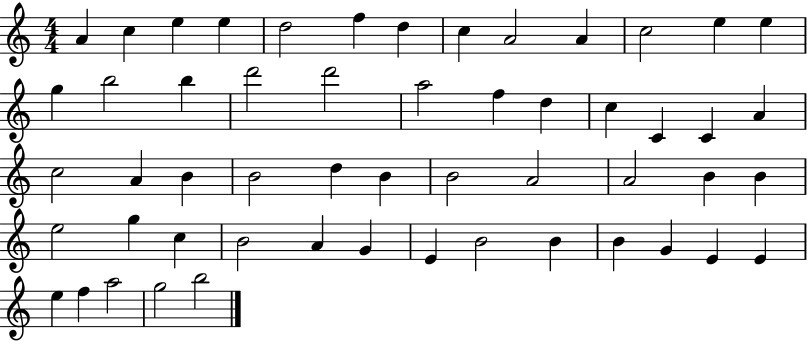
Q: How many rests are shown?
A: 0